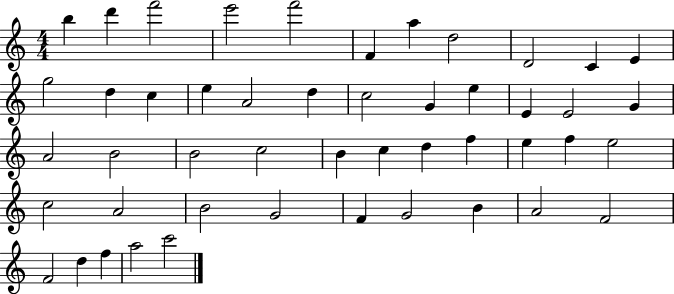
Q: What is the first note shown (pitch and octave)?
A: B5